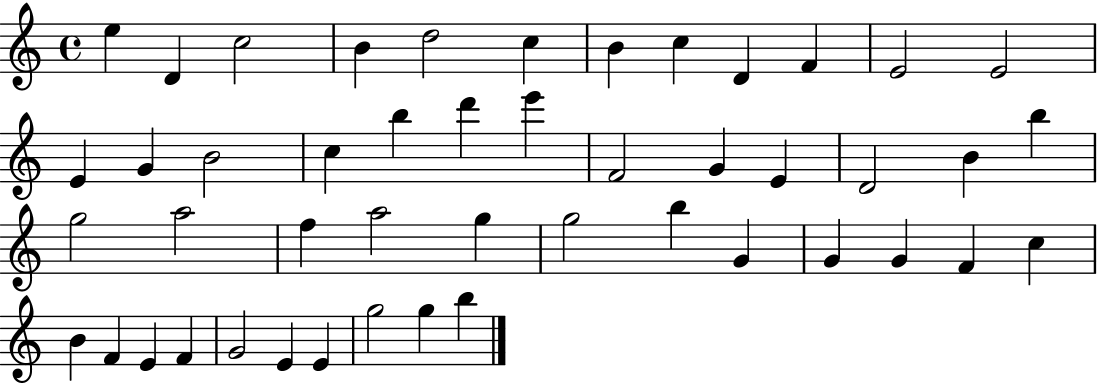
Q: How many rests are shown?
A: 0